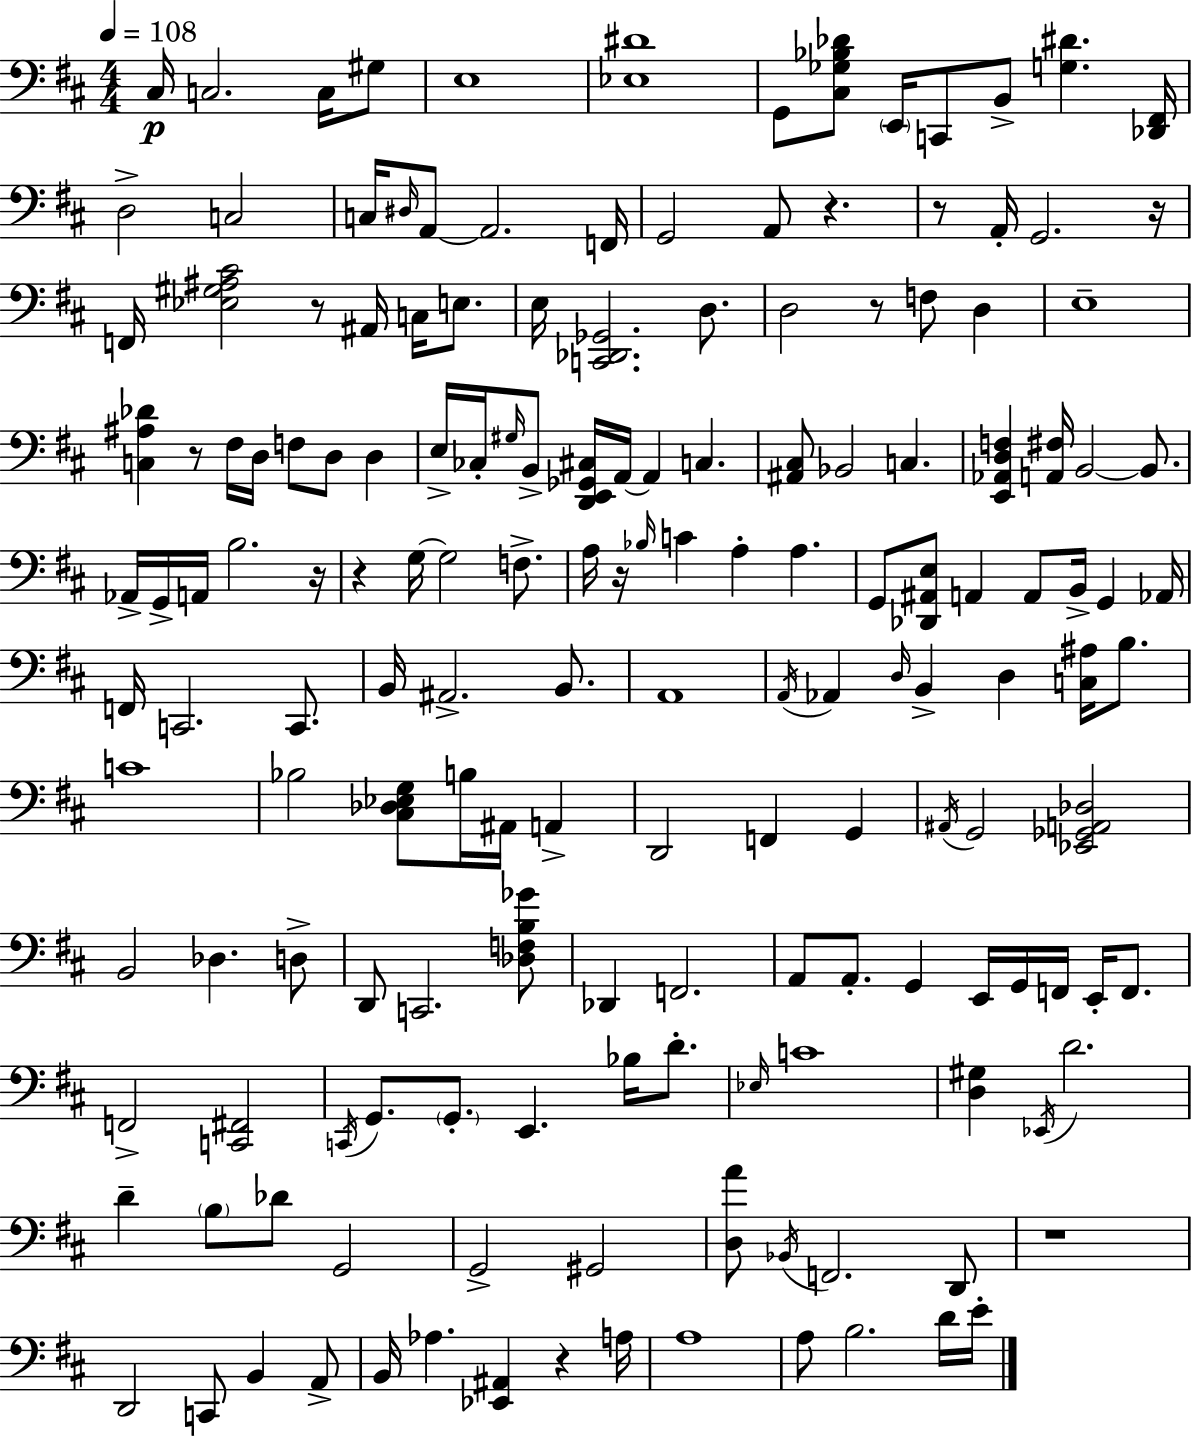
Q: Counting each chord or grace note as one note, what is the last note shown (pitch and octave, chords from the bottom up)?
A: E4